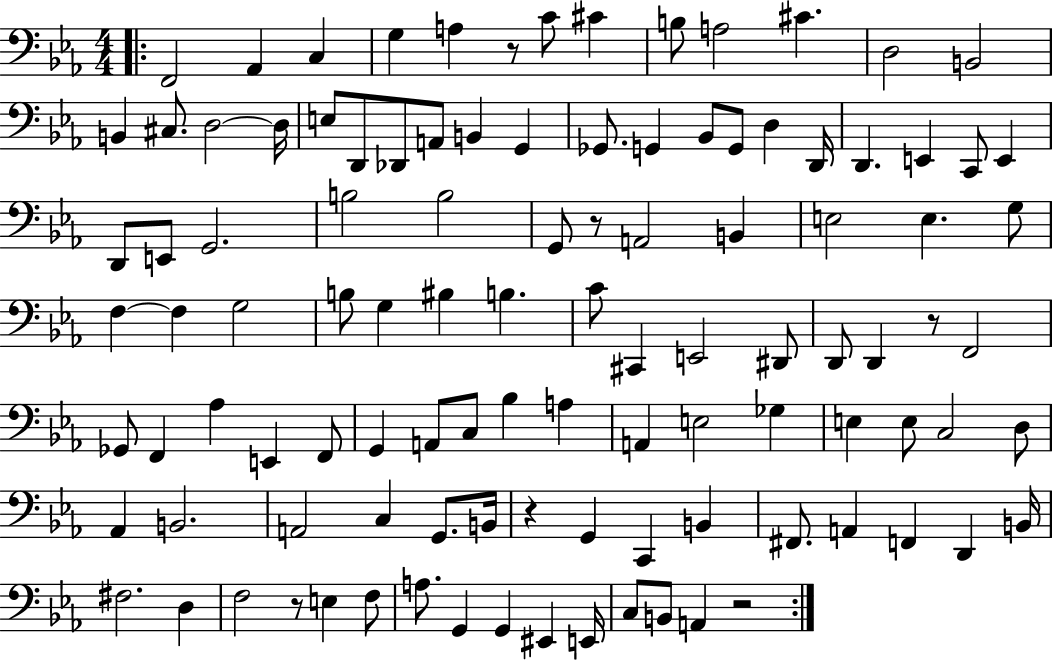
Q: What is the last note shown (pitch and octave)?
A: A2